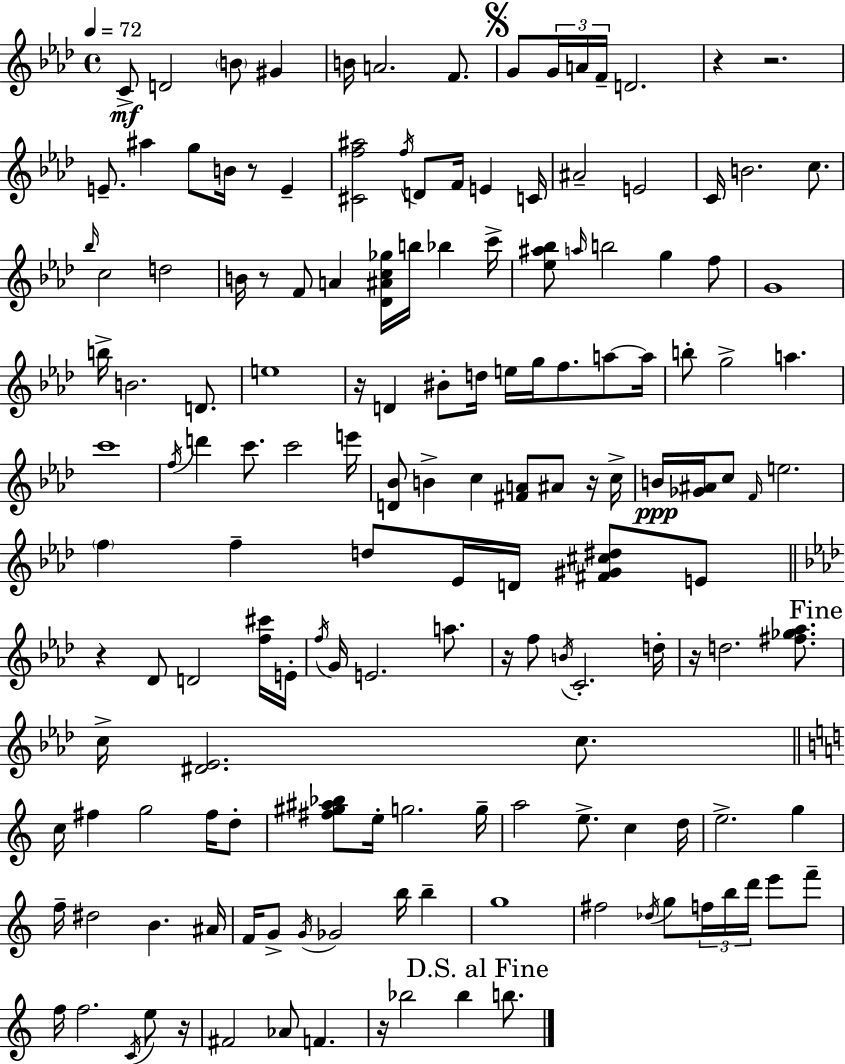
{
  \clef treble
  \time 4/4
  \defaultTimeSignature
  \key aes \major
  \tempo 4 = 72
  c'8->\mf d'2 \parenthesize b'8 gis'4 | b'16 a'2. f'8. | \mark \markup { \musicglyph "scripts.segno" } g'8 \tuplet 3/2 { g'16 a'16 f'16-- } d'2. | r4 r2. | \break e'8.-- ais''4 g''8 b'16 r8 e'4-- | <cis' f'' ais''>2 \acciaccatura { f''16 } d'8 f'16 e'4 c'16 | ais'2-- e'2 | c'16 b'2. c''8. | \break \grace { bes''16 } c''2 d''2 | b'16 r8 f'8 a'4 <des' ais' c'' ges''>16 b''16 bes''4 c'''16-> | <ees'' ais'' bes''>8 \grace { a''16 } b''2 g''4 f''8 | g'1 | \break b''16-> b'2. d'8. | e''1 | r16 d'4 bis'8-. d''16 e''16 g''16 f''8. a''8~ a''16 | b''8-. g''2-> a''4. | \break c'''1 | \acciaccatura { f''16 } d'''4 c'''8. c'''2 e'''16 | <d' bes'>8 b'4-> c''4 <fis' a'>8 ais'8 r16 c''16-> | b'16\ppp <ges' ais'>16 c''8 \grace { f'16 } e''2. | \break \parenthesize f''4 f''4-- d''8 ees'16 d'16 <fis' gis' cis'' dis''>8 e'8 | \bar "||" \break \key aes \major r4 des'8 d'2 <f'' cis'''>16 e'16-. | \acciaccatura { f''16 } g'16 e'2. a''8. | r16 f''8 \acciaccatura { b'16 } c'2.-. d''16-. | r16 d''2. <fis'' ges'' aes''>8. | \break \once \override Score.RehearsalMark.break-visibility = #begin-of-line-invisible \once \override Score.RehearsalMark.self-alignment-X = #RIGHT \mark "Fine" c''16-> <dis' ees'>2. c''8. | \bar "||" \break \key a \minor c''16 fis''4 g''2 fis''16 d''8-. | <fis'' gis'' ais'' bes''>8 e''16-. g''2. g''16-- | a''2 e''8.-> c''4 d''16 | e''2.-> g''4 | \break f''16-- dis''2 b'4. ais'16 | f'16 g'8-> \acciaccatura { g'16 } ges'2 b''16 b''4-- | g''1 | fis''2 \acciaccatura { des''16 } g''8 \tuplet 3/2 { f''16 b''16 d'''16 } e'''8 f'''8-- | \break f''16 f''2. \acciaccatura { c'16 } e''8 r16 | fis'2 aes'8 f'4. | r16 bes''2 bes''4 b''8. | \once \override Score.RehearsalMark.break-visibility = #begin-of-line-invisible \once \override Score.RehearsalMark.self-alignment-X = #RIGHT \mark "D.S. al Fine" \bar "|."
}